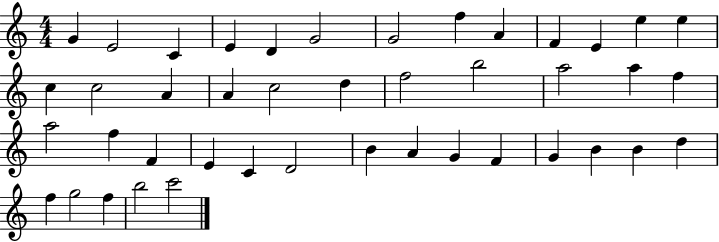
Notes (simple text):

G4/q E4/h C4/q E4/q D4/q G4/h G4/h F5/q A4/q F4/q E4/q E5/q E5/q C5/q C5/h A4/q A4/q C5/h D5/q F5/h B5/h A5/h A5/q F5/q A5/h F5/q F4/q E4/q C4/q D4/h B4/q A4/q G4/q F4/q G4/q B4/q B4/q D5/q F5/q G5/h F5/q B5/h C6/h